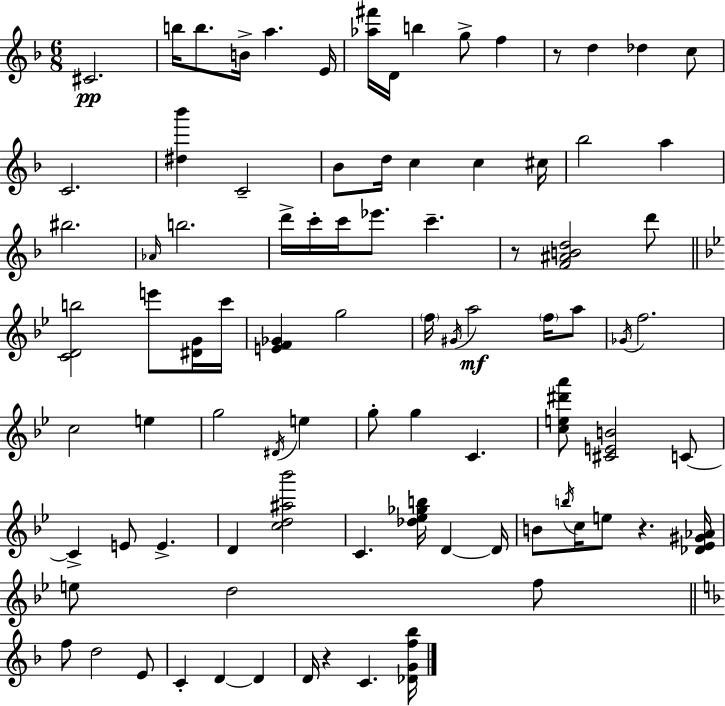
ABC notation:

X:1
T:
M:6/8
L:1/8
K:F
!pp!^C6 | =b/2 =b3/2 !accent!=B/2 a3 E/2 | [_a^f']/2 D/2 =b2 !accent!g =f2 | z d2 _d2 c |
C6 | [^db']2 !tenuto!C4 | B d/2 c2 c2 ^c/2 | b4 a2 |
^b6 | {_A/2} =b6 | !accent!d'/2 .c'/2 c'/2 _e'3/2 !tenuto!c'3 | z [F^A=Bd]4 d' ||
K:Gm
[CD=b]4 =e' [^DG]/2 c'/2 | [=EF_G]2 =g4 | f/2 {/^G/2} !mf!a4 f/2 a | {/_G/2} f6 |
c4 =e2 | g4 {/^D/2} =e2 | .g g2 C3 | [c=e^d'a'] [^C=E=B]4 =C- |
!accent!C2 =E !accent!=E3 | D2 [cd^ab']4 | C3 [_de_g=b]/2 =D2- =D/2 | =B {/=b/2} c/2 =e z3 [_D_E^G_A]/2 |
=e d4 f ||
K:F
f d4 E | .C2 D2- D2 | D/2 z2 C3 [_DGfb]/2 |]